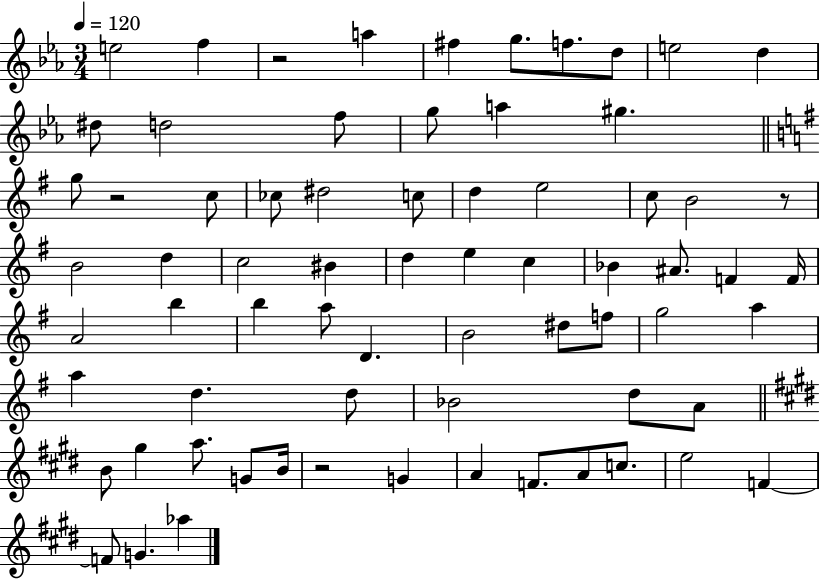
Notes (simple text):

E5/h F5/q R/h A5/q F#5/q G5/e. F5/e. D5/e E5/h D5/q D#5/e D5/h F5/e G5/e A5/q G#5/q. G5/e R/h C5/e Cb5/e D#5/h C5/e D5/q E5/h C5/e B4/h R/e B4/h D5/q C5/h B#4/q D5/q E5/q C5/q Bb4/q A#4/e. F4/q F4/s A4/h B5/q B5/q A5/e D4/q. B4/h D#5/e F5/e G5/h A5/q A5/q D5/q. D5/e Bb4/h D5/e A4/e B4/e G#5/q A5/e. G4/e B4/s R/h G4/q A4/q F4/e. A4/e C5/e. E5/h F4/q F4/e G4/q. Ab5/q